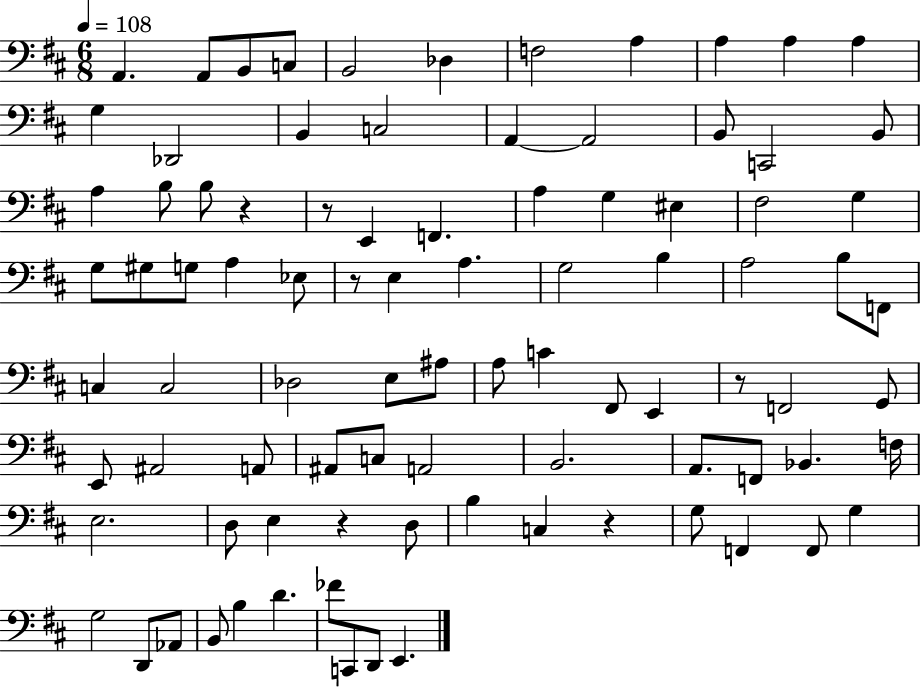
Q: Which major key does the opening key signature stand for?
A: D major